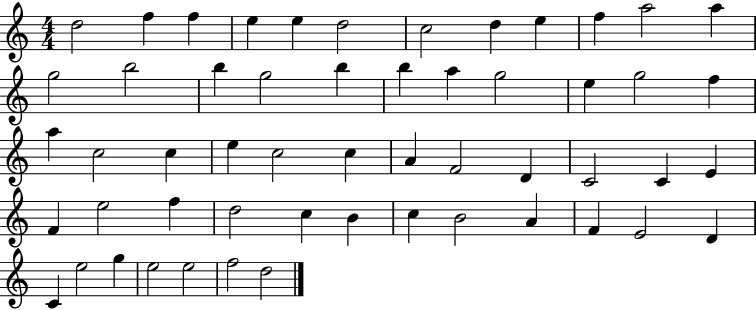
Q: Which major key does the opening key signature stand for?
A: C major